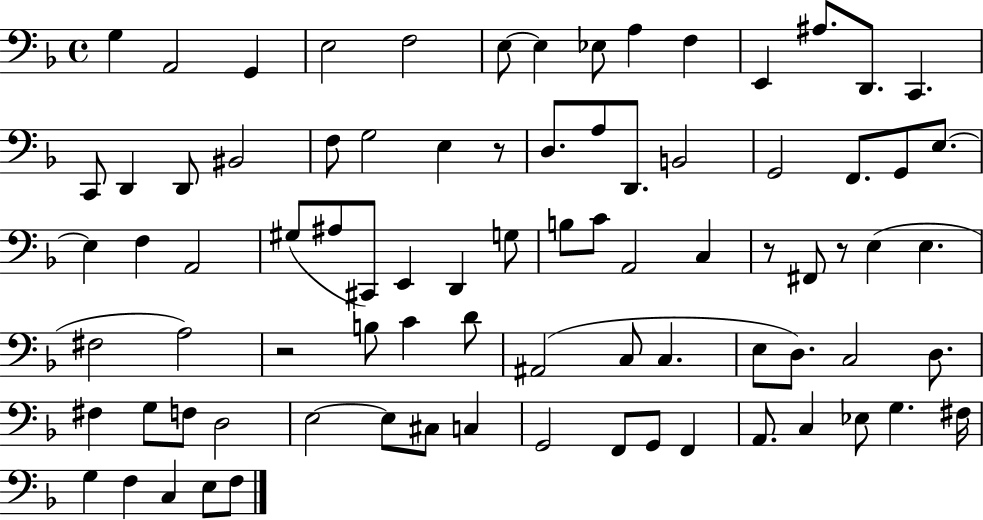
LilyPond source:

{
  \clef bass
  \time 4/4
  \defaultTimeSignature
  \key f \major
  g4 a,2 g,4 | e2 f2 | e8~ e4 ees8 a4 f4 | e,4 ais8. d,8. c,4. | \break c,8 d,4 d,8 bis,2 | f8 g2 e4 r8 | d8. a8 d,8. b,2 | g,2 f,8. g,8 e8.~ | \break e4 f4 a,2 | gis8( ais8 cis,8) e,4 d,4 g8 | b8 c'8 a,2 c4 | r8 fis,8 r8 e4( e4. | \break fis2 a2) | r2 b8 c'4 d'8 | ais,2( c8 c4. | e8 d8.) c2 d8. | \break fis4 g8 f8 d2 | e2~ e8 cis8 c4 | g,2 f,8 g,8 f,4 | a,8. c4 ees8 g4. fis16 | \break g4 f4 c4 e8 f8 | \bar "|."
}